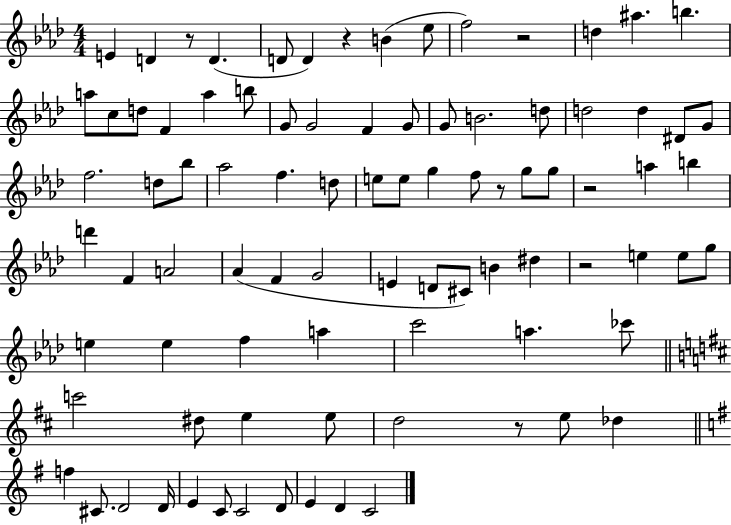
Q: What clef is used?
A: treble